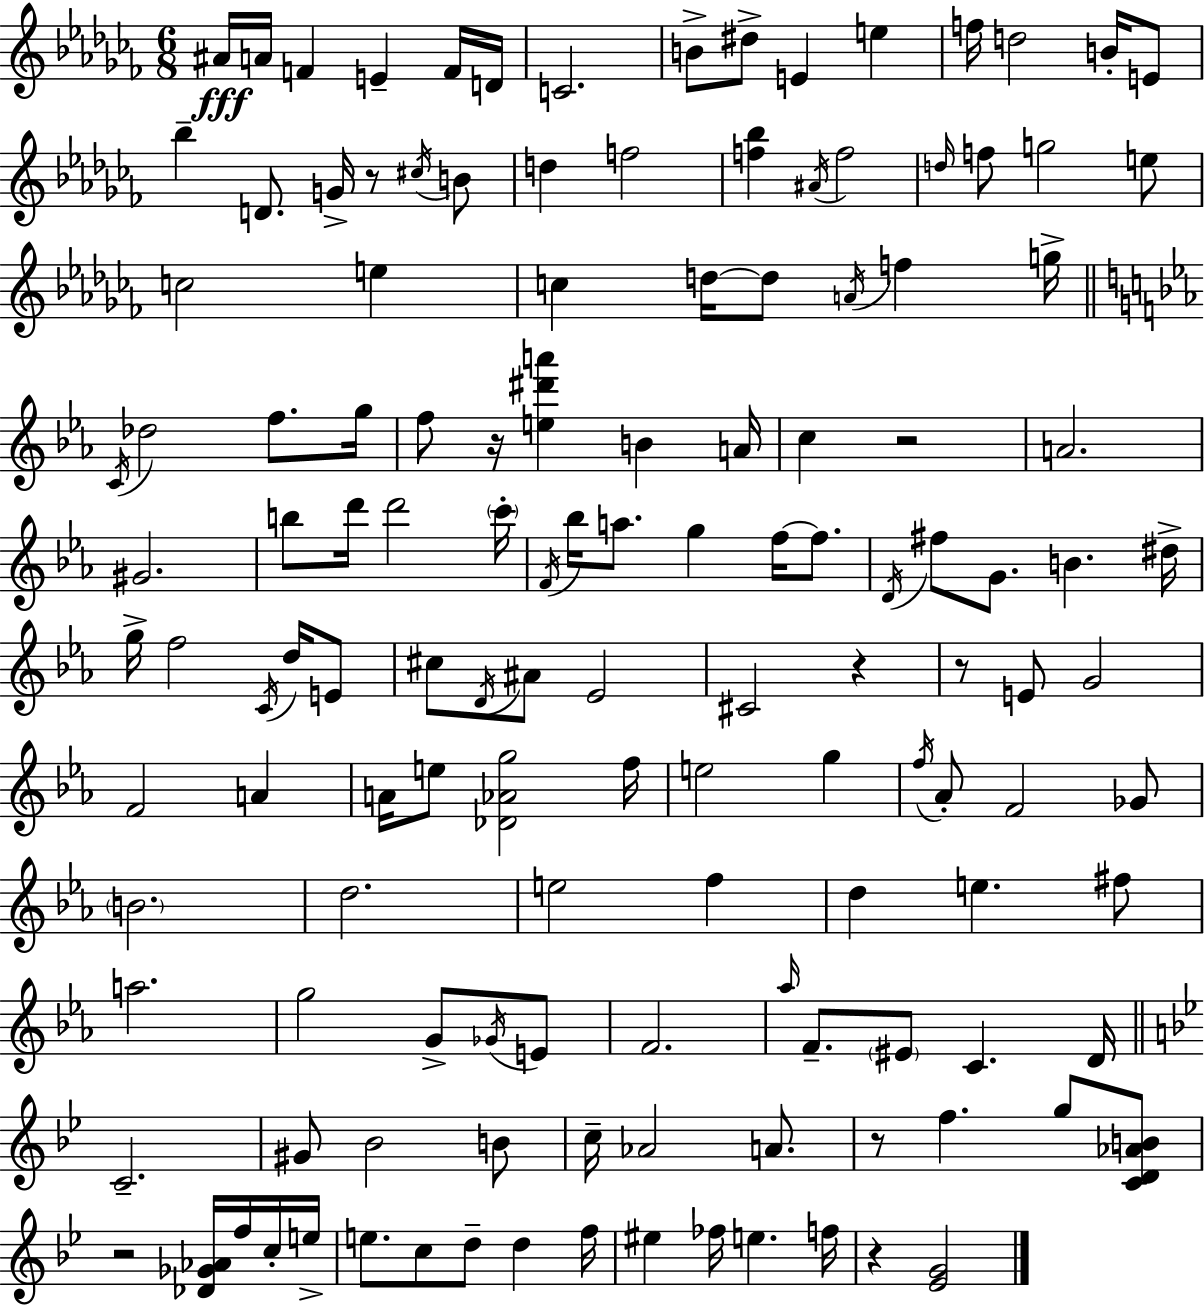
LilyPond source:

{
  \clef treble
  \numericTimeSignature
  \time 6/8
  \key aes \minor
  ais'16\fff a'16 f'4 e'4-- f'16 d'16 | c'2. | b'8-> dis''8-> e'4 e''4 | f''16 d''2 b'16-. e'8 | \break bes''4-- d'8. g'16-> r8 \acciaccatura { cis''16 } b'8 | d''4 f''2 | <f'' bes''>4 \acciaccatura { ais'16 } f''2 | \grace { d''16 } f''8 g''2 e''8 | \break c''2 e''4 | c''4 d''16~ d''8 \acciaccatura { a'16 } f''4 g''16-> | \bar "||" \break \key c \minor \acciaccatura { c'16 } des''2 f''8. g''16 | f''8 r16 <e'' dis''' a'''>4 b'4 a'16 | c''4 r2 | a'2. | \break gis'2. | b''8 d'''16 d'''2 \parenthesize c'''16-. | \acciaccatura { f'16 } bes''16 a''8. g''4 f''16~ f''8. | \acciaccatura { d'16 } fis''8 g'8. b'4. dis''16-> | \break g''16-> f''2 \acciaccatura { c'16 } d''16 e'8 | cis''8 \acciaccatura { d'16 } ais'8 ees'2 | cis'2 r4 | r8 e'8 g'2 | \break f'2 a'4 | a'16 e''8 <des' aes' g''>2 f''16 | e''2 g''4 | \acciaccatura { f''16 } aes'8-. f'2 ges'8 | \break \parenthesize b'2. | d''2. | e''2 f''4 | d''4 e''4. fis''8 | \break a''2. | g''2 g'8-> \acciaccatura { ges'16 } e'8 | f'2. | \grace { aes''16 } f'8.-- \parenthesize eis'8 c'4. d'16 | \break \bar "||" \break \key g \minor c'2.-- | gis'8 bes'2 b'8 | c''16-- aes'2 a'8. | r8 f''4. g''8 <c' d' aes' b'>8 | \break r2 <des' ges' aes'>16 f''16 c''16-. e''16-> | e''8. c''8 d''8-- d''4 f''16 | eis''4 fes''16 e''4. f''16 | r4 <ees' g'>2 | \break \bar "|."
}